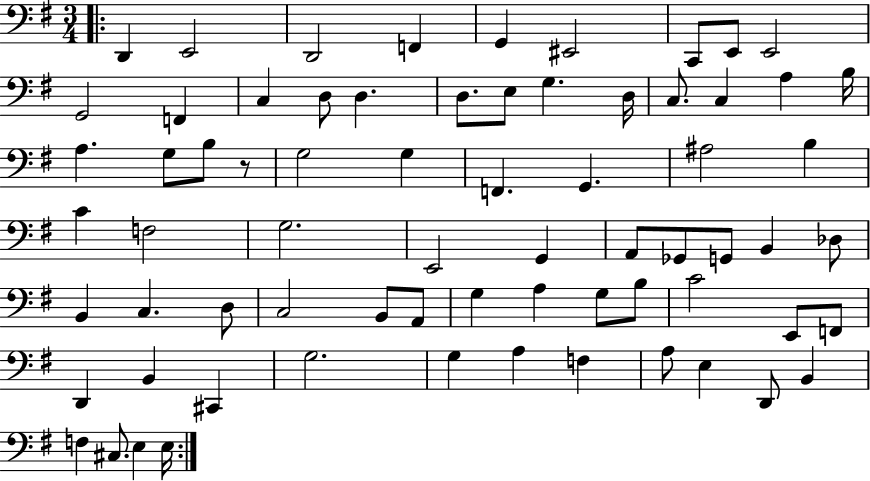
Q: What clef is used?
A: bass